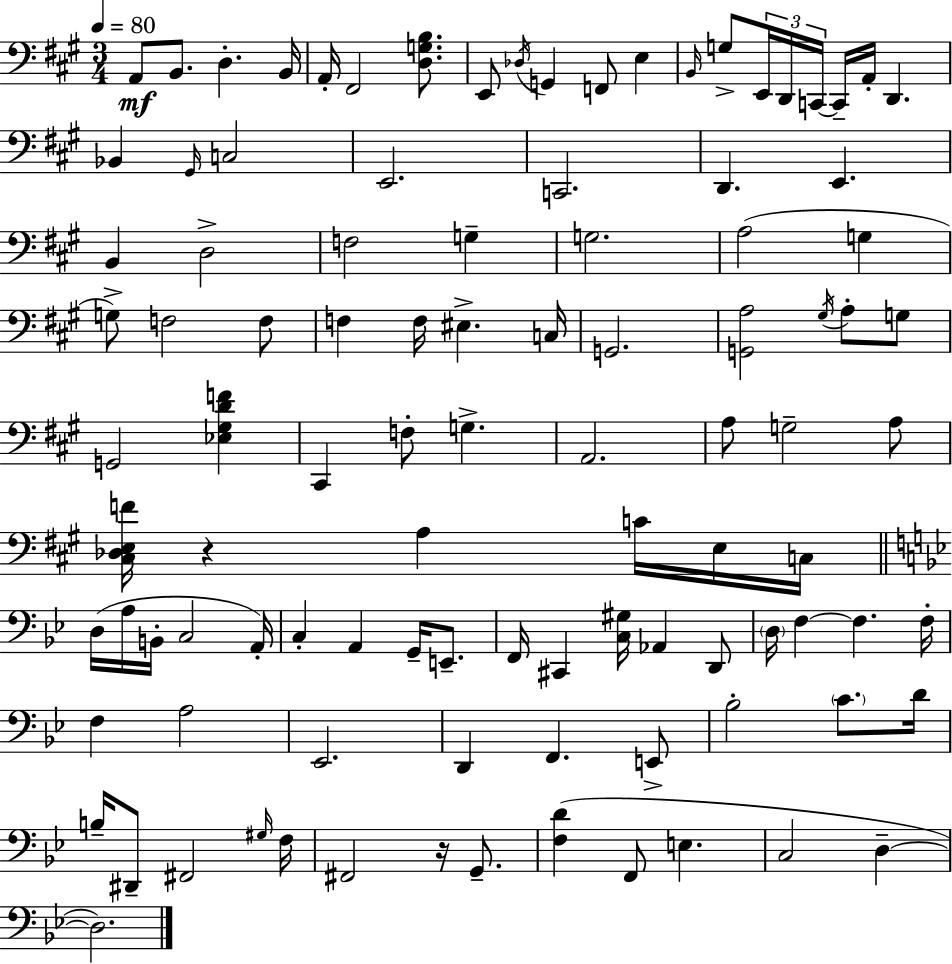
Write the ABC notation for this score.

X:1
T:
M:3/4
L:1/8
Q:1/4=80
K:A clef=bass
!mf!A,, B,,3/2 .D,3 B,,/2 | .A,,/2 F,,4 [D,=G,B,]3/2 | E,, {/_D,/2} =G,,2 =F,, E,2 | {B,,/2} !accent!=G, (3E,,/2 D,,/2 =C,,/2- !tenuto!=C,,/2 .A,,/2 D,,3 |
_B,,2 {G,,/2} =C,4 | E,,6 | =C,,6 | D,,3 E,,3 |
B,,2 !accent!D,4 | =F,4 !tenuto!=G,2 | =G,6 | (A,4 =G,2 |
!accent!=G,) =F,4 =F, | =F,2 =F,/2 !accent!^E,3 =C,/2 | =G,,6 | [=G,,A,]4 {/^G,/2} .A, =G, |
=G,,4 [_E,^G,D=F]2 | C,,2 .=F, !accent!=G,3 | A,,6 | A, !tenuto!=G,4 A, |
[C,_D,E,=F]/2 z2 A,2 =C/2 E,/2 =C,/2 ||
K:Gm clef=bass
(D,/2 A,/2 .=B,,/2 C,4 .A,,/2) | .C,2 A,,2 !tenuto!G,,/2 !tenuto!=E,,3/2 | F,,/2 ^C,,2 [=C,^G,]/2 _A,,2 D,, | D,/2 F,2- F,3 .F,/2 |
F,2 A,4 | E,,6 | D,,2 F,,3 !accent!=E,, | .B,4 C3/2 D/2 |
!tenuto!=B,/2 !tenuto!^D,, ^F,,4 {^G,/2} =F,/2 | ^F,,4 z/2 !tenuto!G,,3/2 | ([F,D]2 F,, =E,3 | C,4 !tenuto!D,2- |
D,6) |]